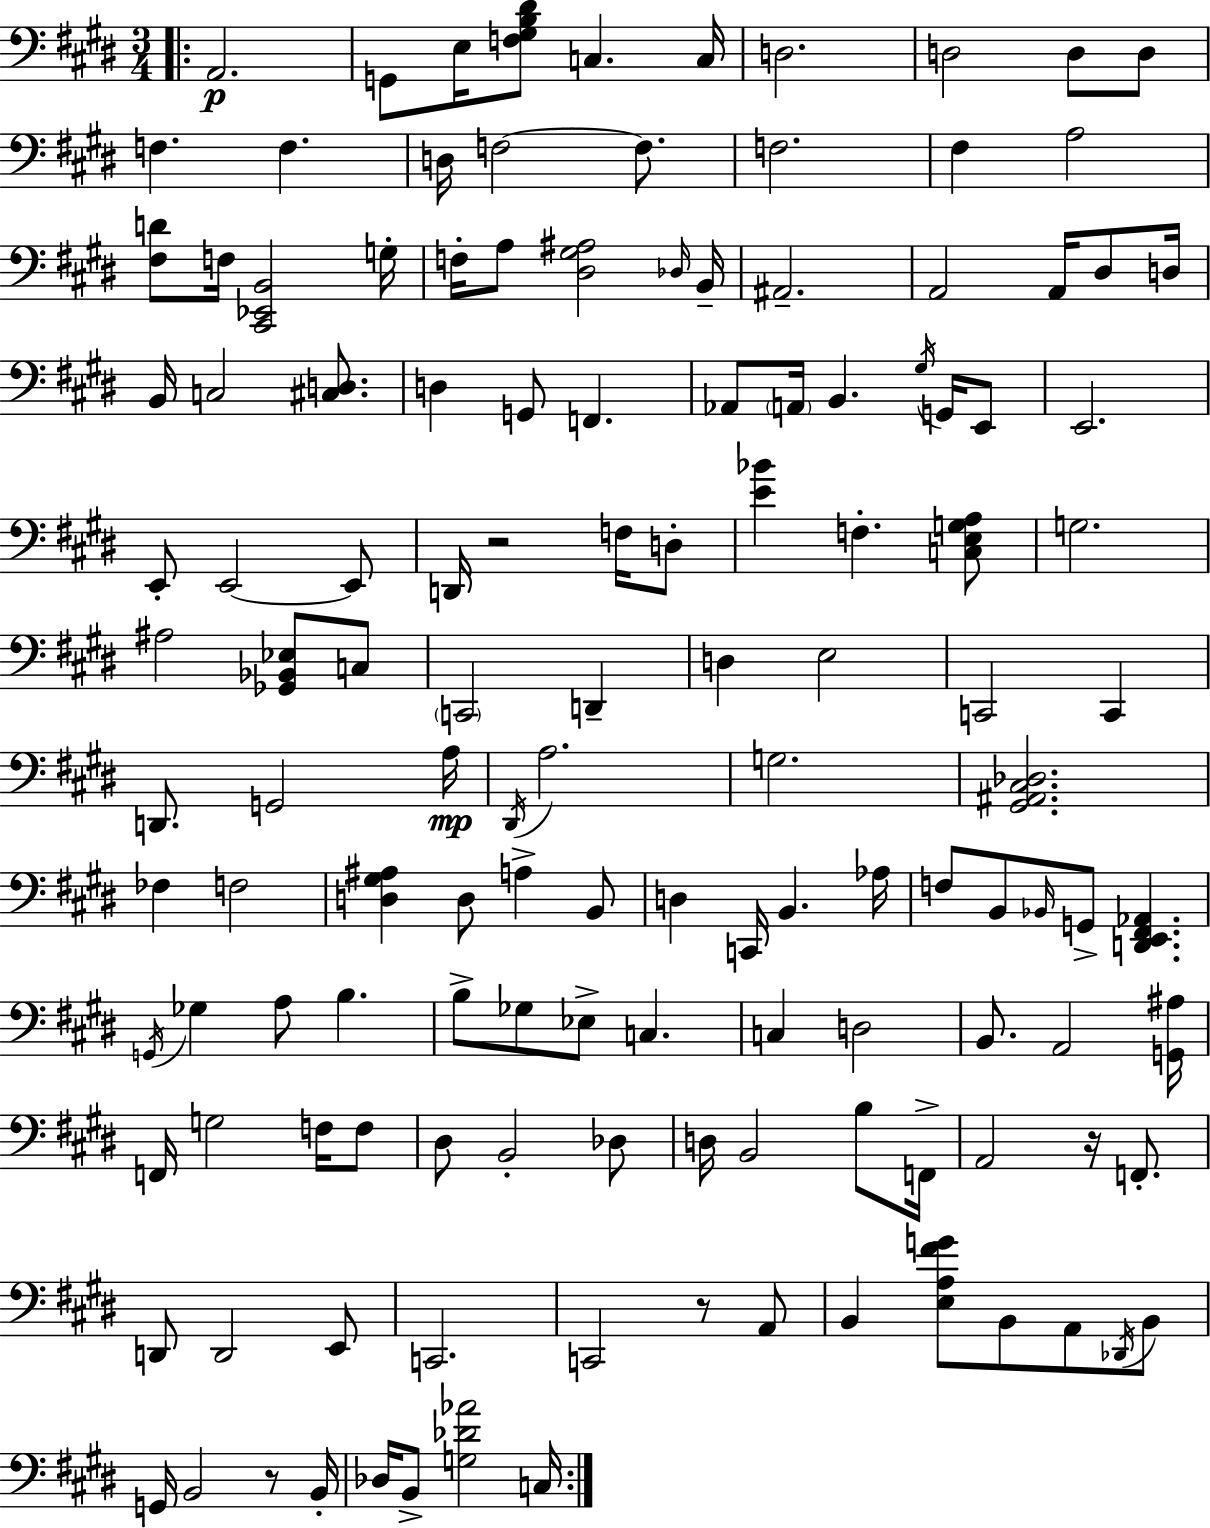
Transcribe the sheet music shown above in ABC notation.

X:1
T:
M:3/4
L:1/8
K:E clef=bass
|: !p!A,,6 | =G,, E,/2 [=F,^G,B,D] =C,3 =C,/2 | =D,6 | =D,4 =D, =D, |
=F,3 =F,3 | =D,/2 =F,4- =F,3/2 | =F,6 | F,2 A,4 |
[F,=D] =F,/2 [C,,_E,,B,,]4 .=G,/2 | .=F,/2 A, [D,G,^A,]4 {_D,/2} !tenuto!B,,/2 | !tenuto!^A,,6 | A,,4 A,,/2 D, =D,/2 |
B,,/2 =C,4 [^C,=D,]3/2 | =D,2 =G,, =F,,3 | _A,, =A,,/2 B,,3 {/G,/2} =G,,/2 E,, | E,,6 |
.E,, E,,4- E,, | =D,,/2 z4 =F,/2 .=D, | [E_B]2 .=F,3 [=C,E,=G,A,] | =G,6 |
^A,4 [_G,,_B,,_E,] =C, | =C,,4 !tenuto!=D,,2 | =D,2 E,4 | =C,,4 =C,,2 |
=D,,3/2 =G,,4 !mp!A,/2 | {/D,,/2} A,6 | =G,6 | [G,,^A,,C,_D,]6 |
_F,2 =F,4 | [=D,G,^A,]2 =D, !accent!=A,2 B,, | =D,2 =C,,/2 B,,3 _A,/2 | =F, B,, {_B,,/2} !accent!=G,, [=D,,E,,^F,,_A,,]3 |
{/=G,,/2} _G,2 A, B,3 | !accent!B, _G, !accent!_E, =C,3 | =C,2 =D,4 | B,,3/2 A,,4 [=G,,^A,]/2 |
=F,,/2 =G,4 =F,/2 =F, | D, .B,,4 _D, | =D,/2 B,,4 B, !accent!=F,,/2 | A,,4 z/2 .=F,,3/2 |
=D,, =D,,4 E,, | =C,,6 | =C,,4 z A,, | B,,2 [E,A,F=G] B,, A,, {/_D,,/2} B,, |
=G,,/2 B,,4 z .B,,/2 | _D,/2 !accent!B,, [=G,_D_A]4 =C,/2 :|